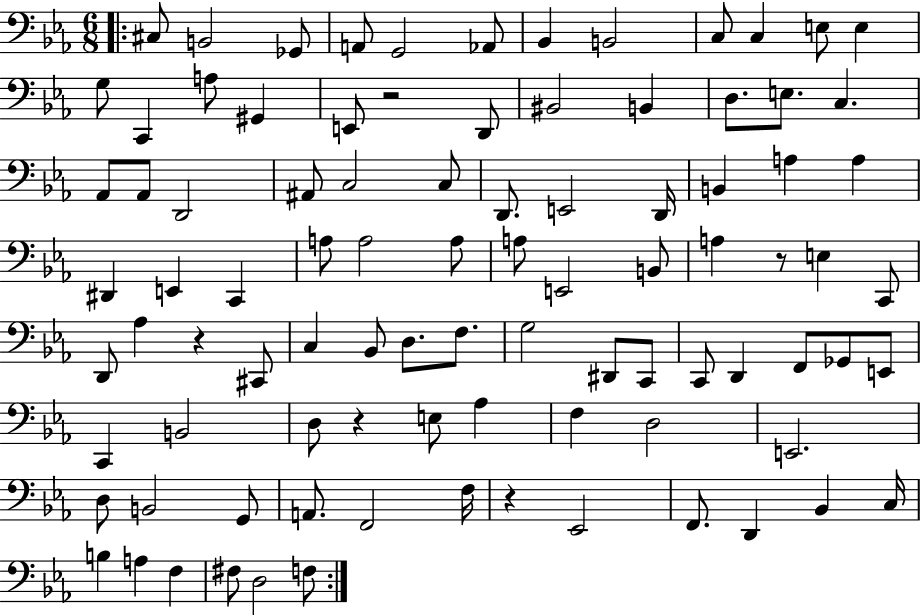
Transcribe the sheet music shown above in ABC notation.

X:1
T:
M:6/8
L:1/8
K:Eb clef=bass
|: ^C, =B,,4 _G,, | =A,, G,,4 _A,, | B,,2 =B,,4 | C, C,2 =E, =E,2 |
G, C,,2 =A, ^G,,2 | =E,, z4 D,, | ^B,,4 =B,,2 | D,3/2 =E,3/2 C,3 |
A,, A,, D,,4 | ^A,, C,4 C, | D,,3/2 =E,,4 D,,/2 | =B,,2 =A,2 =A,2 |
^D,,2 =E,,2 C,,2 | =A, =A,4 =A, | =A, =E,,4 =B,, | =A,2 z =E,2 C,, |
D,, A,2 z2 ^C,, | C,2 B,, D,3/2 F,3/2 | G,4 ^D,, C,, | C,, D,,2 F,, _G,, =E,, |
C,,2 =B,,4 | D, z2 =E, A,2 | F,2 D,4 | =E,,6 |
D, =B,,4 G,, | =A,,3/2 F,,4 F,/2 | z2 E,,4 | F,,3/2 D,,2 B,,2 C,/2 |
=B,2 =A,2 F,2 | ^F, D,4 =F, :|